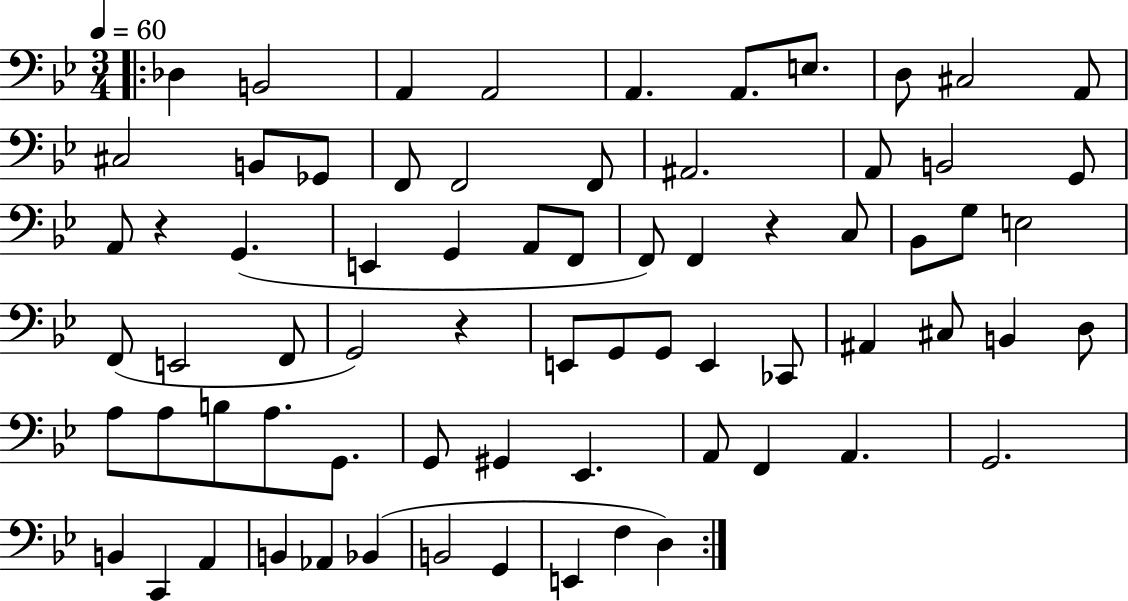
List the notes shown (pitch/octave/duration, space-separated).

Db3/q B2/h A2/q A2/h A2/q. A2/e. E3/e. D3/e C#3/h A2/e C#3/h B2/e Gb2/e F2/e F2/h F2/e A#2/h. A2/e B2/h G2/e A2/e R/q G2/q. E2/q G2/q A2/e F2/e F2/e F2/q R/q C3/e Bb2/e G3/e E3/h F2/e E2/h F2/e G2/h R/q E2/e G2/e G2/e E2/q Cb2/e A#2/q C#3/e B2/q D3/e A3/e A3/e B3/e A3/e. G2/e. G2/e G#2/q Eb2/q. A2/e F2/q A2/q. G2/h. B2/q C2/q A2/q B2/q Ab2/q Bb2/q B2/h G2/q E2/q F3/q D3/q